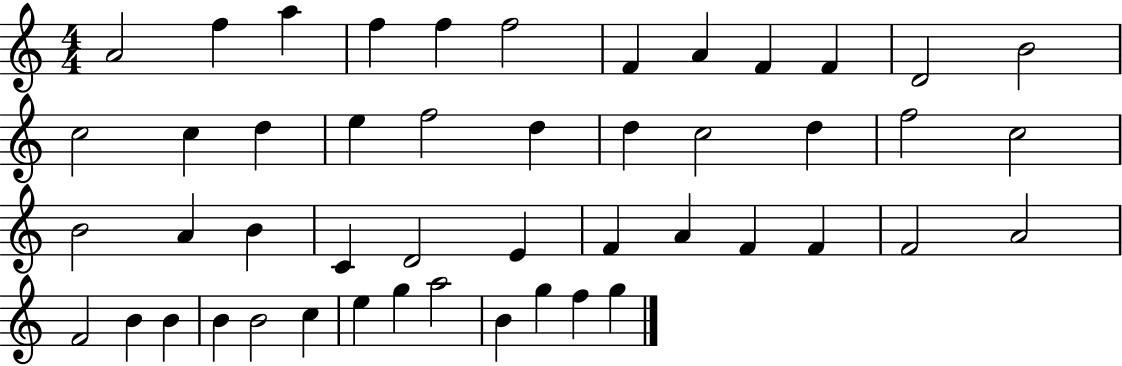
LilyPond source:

{
  \clef treble
  \numericTimeSignature
  \time 4/4
  \key c \major
  a'2 f''4 a''4 | f''4 f''4 f''2 | f'4 a'4 f'4 f'4 | d'2 b'2 | \break c''2 c''4 d''4 | e''4 f''2 d''4 | d''4 c''2 d''4 | f''2 c''2 | \break b'2 a'4 b'4 | c'4 d'2 e'4 | f'4 a'4 f'4 f'4 | f'2 a'2 | \break f'2 b'4 b'4 | b'4 b'2 c''4 | e''4 g''4 a''2 | b'4 g''4 f''4 g''4 | \break \bar "|."
}